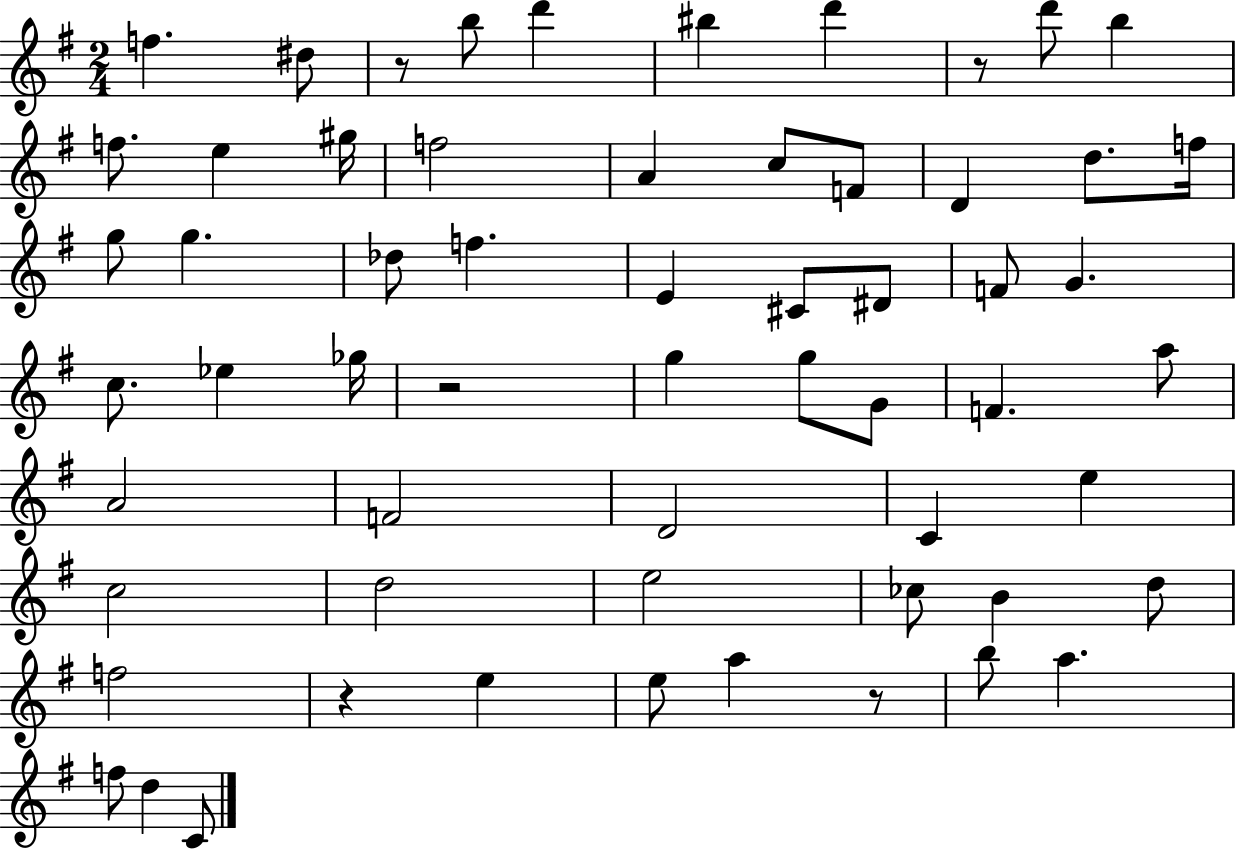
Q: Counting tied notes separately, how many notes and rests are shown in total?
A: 60